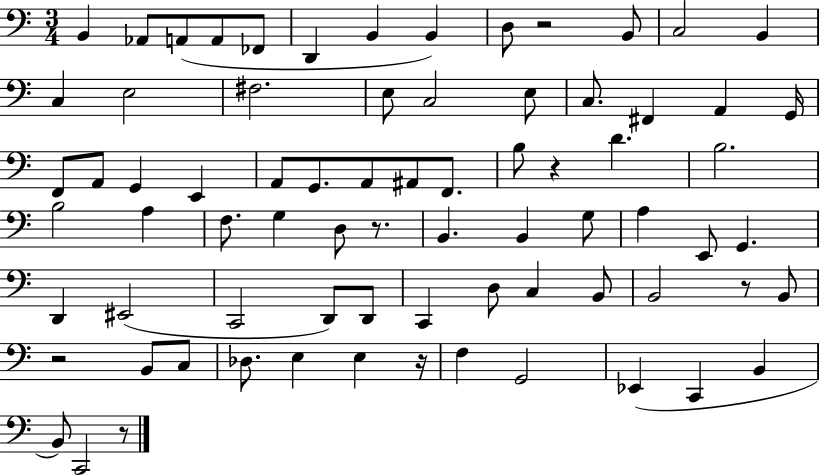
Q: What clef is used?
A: bass